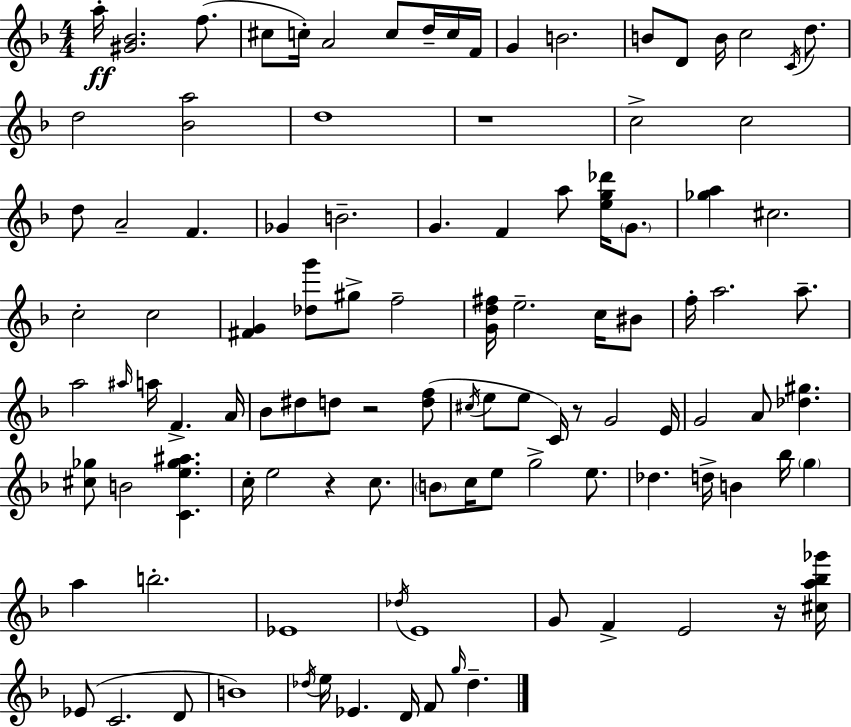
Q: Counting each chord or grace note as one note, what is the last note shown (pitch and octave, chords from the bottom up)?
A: Db5